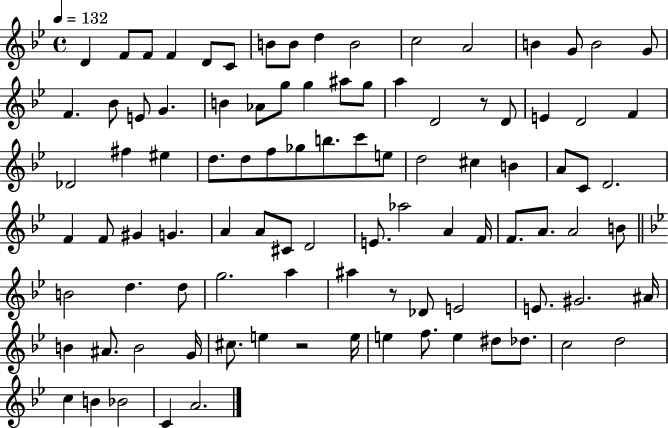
D4/q F4/e F4/e F4/q D4/e C4/e B4/e B4/e D5/q B4/h C5/h A4/h B4/q G4/e B4/h G4/e F4/q. Bb4/e E4/e G4/q. B4/q Ab4/e G5/e G5/q A#5/e G5/e A5/q D4/h R/e D4/e E4/q D4/h F4/q Db4/h F#5/q E#5/q D5/e. D5/e F5/e Gb5/e B5/e. C6/e E5/e D5/h C#5/q B4/q A4/e C4/e D4/h. F4/q F4/e G#4/q G4/q. A4/q A4/e C#4/e D4/h E4/e. Ab5/h A4/q F4/s F4/e. A4/e. A4/h B4/e B4/h D5/q. D5/e G5/h. A5/q A#5/q R/e Db4/e E4/h E4/e. G#4/h. A#4/s B4/q A#4/e. B4/h G4/s C#5/e. E5/q R/h E5/s E5/q F5/e. E5/q D#5/e Db5/e. C5/h D5/h C5/q B4/q Bb4/h C4/q A4/h.